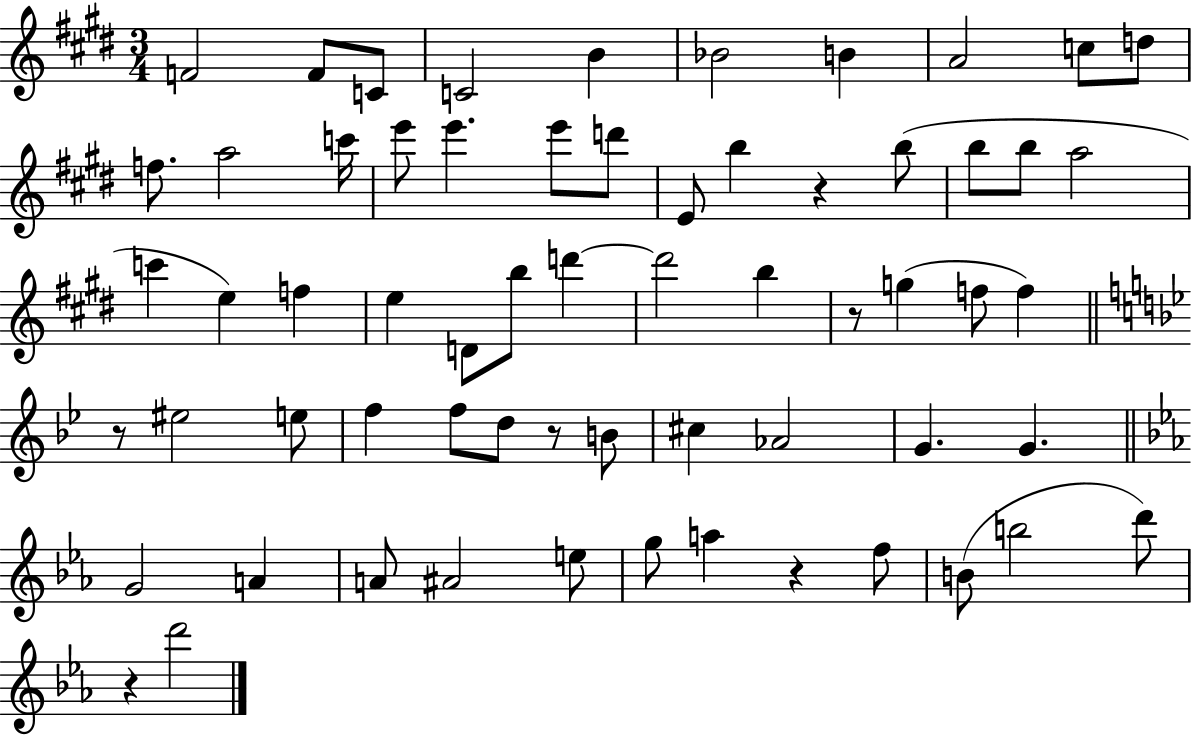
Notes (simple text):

F4/h F4/e C4/e C4/h B4/q Bb4/h B4/q A4/h C5/e D5/e F5/e. A5/h C6/s E6/e E6/q. E6/e D6/e E4/e B5/q R/q B5/e B5/e B5/e A5/h C6/q E5/q F5/q E5/q D4/e B5/e D6/q D6/h B5/q R/e G5/q F5/e F5/q R/e E#5/h E5/e F5/q F5/e D5/e R/e B4/e C#5/q Ab4/h G4/q. G4/q. G4/h A4/q A4/e A#4/h E5/e G5/e A5/q R/q F5/e B4/e B5/h D6/e R/q D6/h